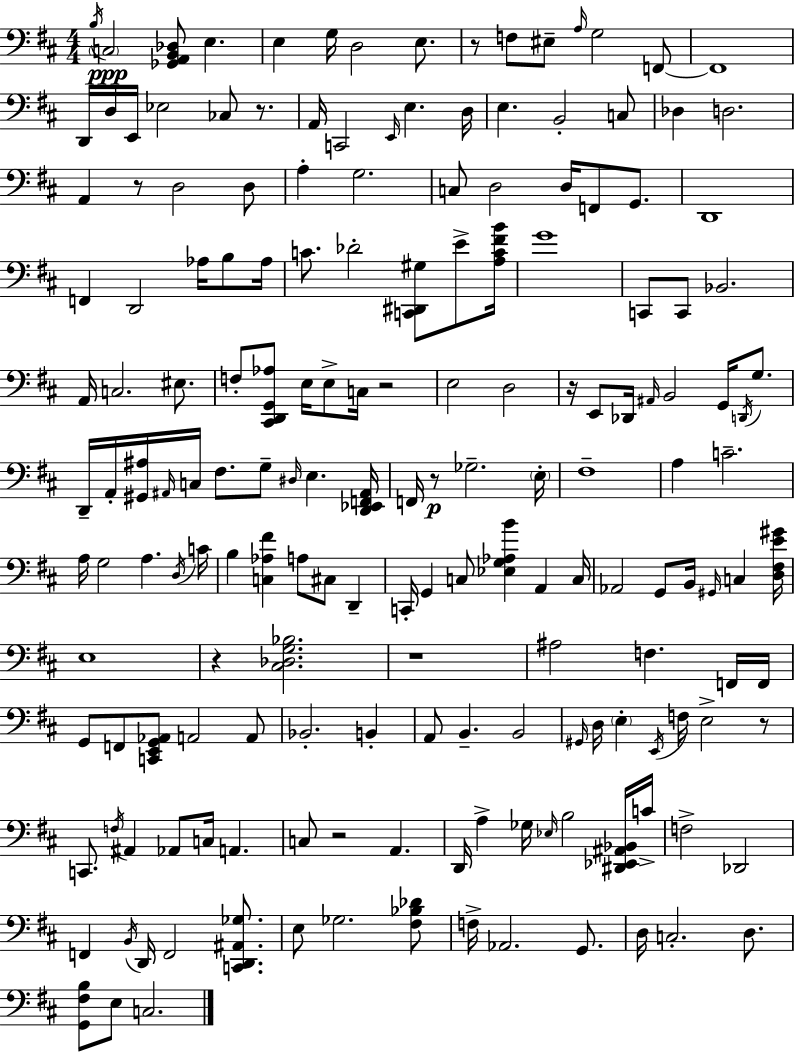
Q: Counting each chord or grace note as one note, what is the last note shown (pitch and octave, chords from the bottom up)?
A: C3